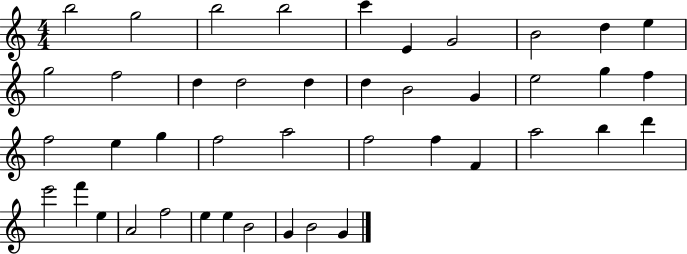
X:1
T:
M:4/4
L:1/8
K:C
b4 g4 | b4 b4 | c'2 E2 G4 | B4 d2 e2 |
g4 f4 | d2 d4 d2 | d2 B4 G2 | e4 g2 f2 |
f4 e2 g2 | f4 a4 | f4 f2 F2 | a4 b2 d'2 |
e'4 f'2 e2 | A4 f4 | e2 e2 B4 | G2 B4 G2 |]